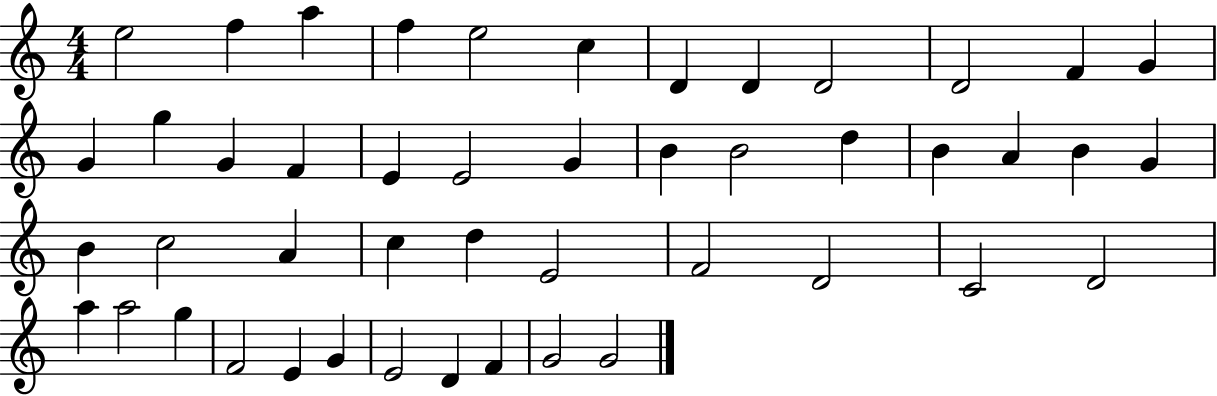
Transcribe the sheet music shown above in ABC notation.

X:1
T:
M:4/4
L:1/8
K:C
e4 f2 a2 | f2 e4 c2 | D2 D2 D4 | D4 F2 G2 |
G2 g2 G2 F2 | E2 E4 G2 | B2 B4 d2 | B2 A2 B2 G2 |
B2 c4 A2 | c2 d2 E4 | F4 D4 | C4 D4 |
a2 a4 g2 | F4 E2 G2 | E4 D2 F2 | G4 G4 |]